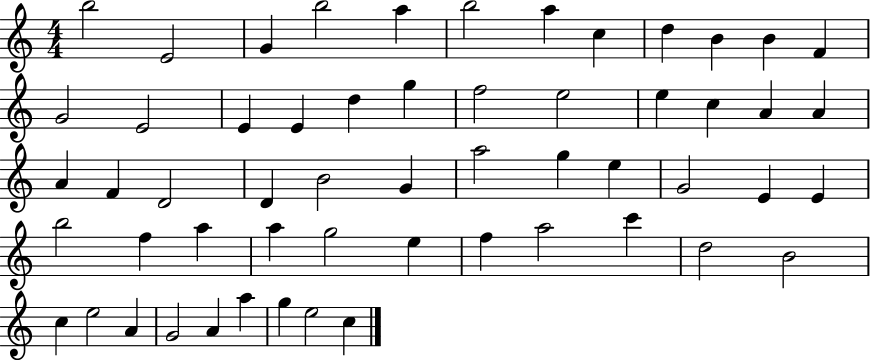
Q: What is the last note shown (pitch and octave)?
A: C5